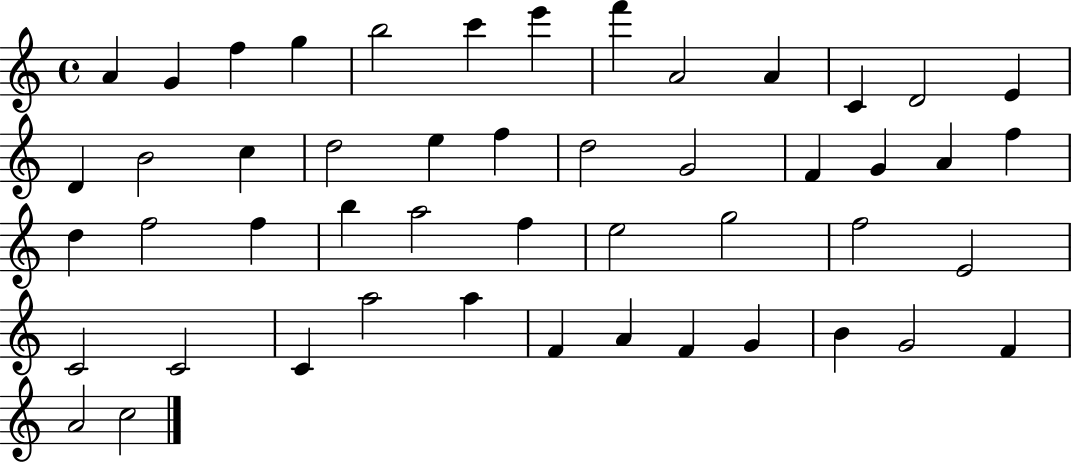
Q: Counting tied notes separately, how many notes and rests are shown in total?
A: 49